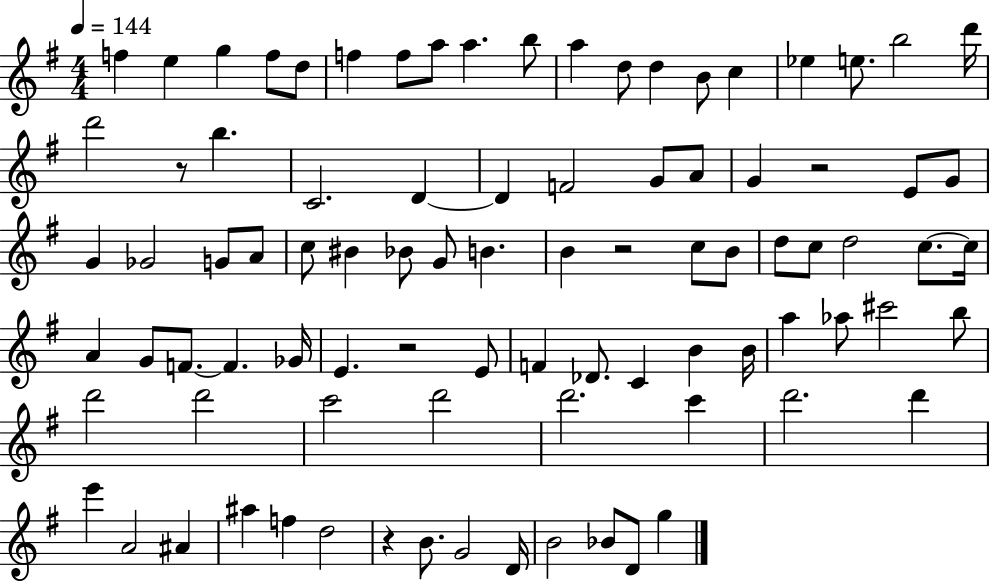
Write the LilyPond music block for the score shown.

{
  \clef treble
  \numericTimeSignature
  \time 4/4
  \key g \major
  \tempo 4 = 144
  f''4 e''4 g''4 f''8 d''8 | f''4 f''8 a''8 a''4. b''8 | a''4 d''8 d''4 b'8 c''4 | ees''4 e''8. b''2 d'''16 | \break d'''2 r8 b''4. | c'2. d'4~ | d'4 f'2 g'8 a'8 | g'4 r2 e'8 g'8 | \break g'4 ges'2 g'8 a'8 | c''8 bis'4 bes'8 g'8 b'4. | b'4 r2 c''8 b'8 | d''8 c''8 d''2 c''8.~ c''16 | \break a'4 g'8 f'8.~ f'4. ges'16 | e'4. r2 e'8 | f'4 des'8. c'4 b'4 b'16 | a''4 aes''8 cis'''2 b''8 | \break d'''2 d'''2 | c'''2 d'''2 | d'''2. c'''4 | d'''2. d'''4 | \break e'''4 a'2 ais'4 | ais''4 f''4 d''2 | r4 b'8. g'2 d'16 | b'2 bes'8 d'8 g''4 | \break \bar "|."
}